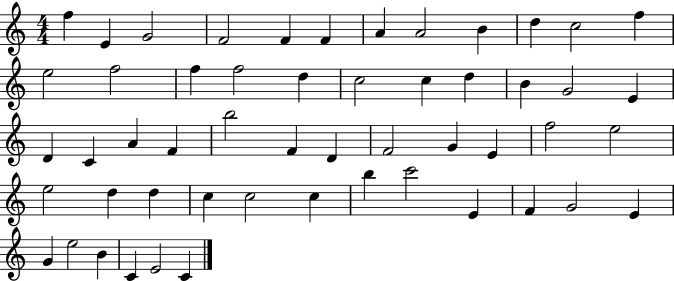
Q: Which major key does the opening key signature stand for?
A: C major